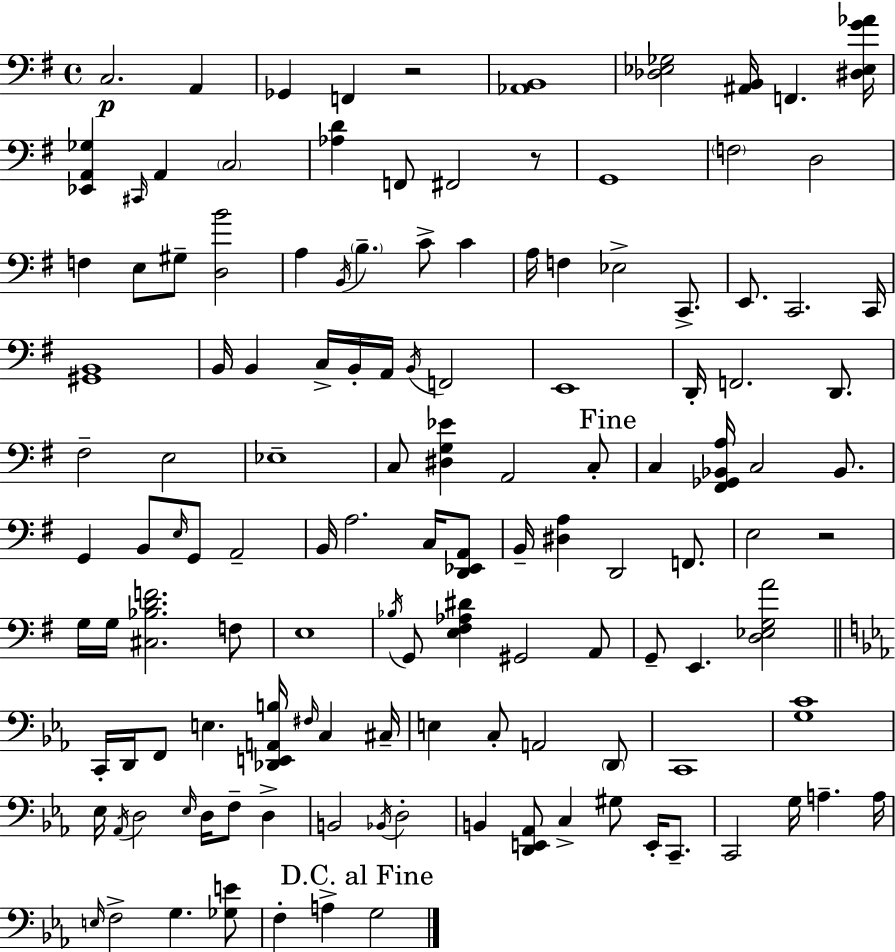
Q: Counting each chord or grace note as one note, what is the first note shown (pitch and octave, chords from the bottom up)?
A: C3